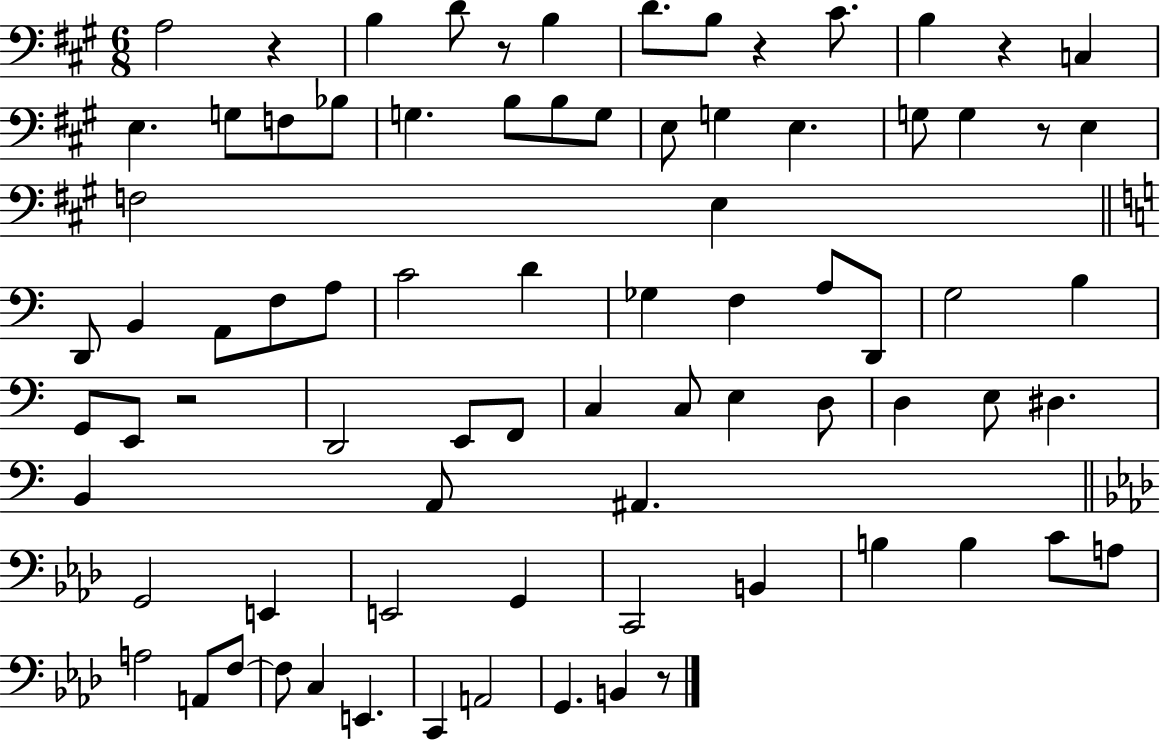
X:1
T:
M:6/8
L:1/8
K:A clef=bass
A,4 z2 | B,2 D z B,2 | D3/2 B, z2 C3/2 | B,2 z2 =C,2 |
E,3 =G, =F, _B, | =G,3 B, B, =G, | E, =G,2 E,3 | =G, =G,2 z E,2 |
=F,4 E,2 ||
K:Am clef=bass
D,, B,,2 A,, F, A, | C4 D2 | _G,2 F,2 A, D,, | G,4 B,2 |
G,, E,, z4 | D,,4 E,, F,, | C,2 C, E,2 D, | D,2 E, ^D,3 |
B,,2 A,, ^A,,3 ||
K:Fm clef=bass
G,,4 =E,,2 | =E,,4 G,,2 | C,,4 =B,,2 | =B,2 =B,2 C =A, |
=A,4 =A,, F,- | F, C,2 =E,,3 | C,,2 =A,,4 | G,,3 =B,,2 z |]